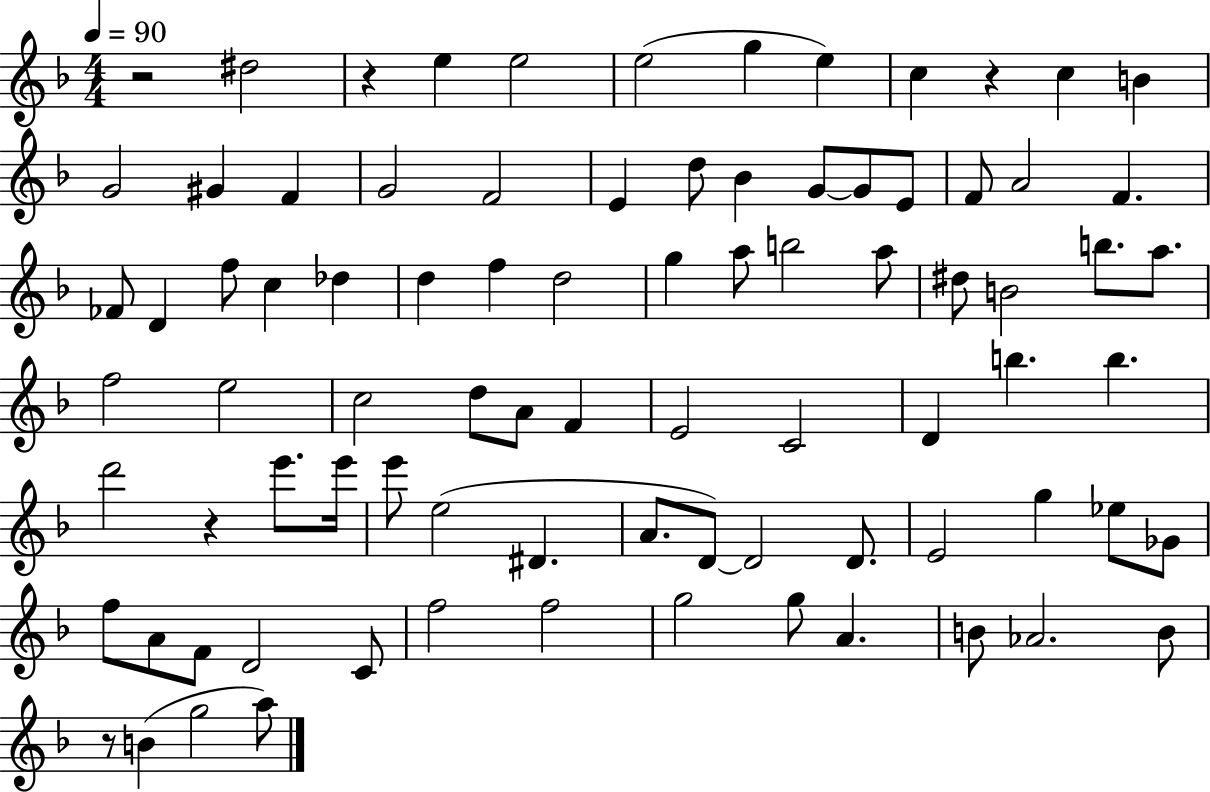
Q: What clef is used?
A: treble